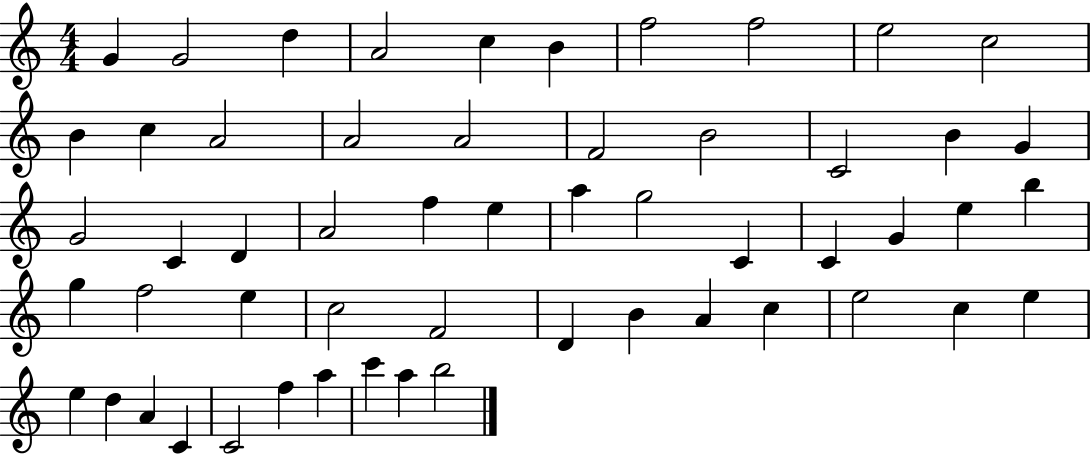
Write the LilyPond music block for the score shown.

{
  \clef treble
  \numericTimeSignature
  \time 4/4
  \key c \major
  g'4 g'2 d''4 | a'2 c''4 b'4 | f''2 f''2 | e''2 c''2 | \break b'4 c''4 a'2 | a'2 a'2 | f'2 b'2 | c'2 b'4 g'4 | \break g'2 c'4 d'4 | a'2 f''4 e''4 | a''4 g''2 c'4 | c'4 g'4 e''4 b''4 | \break g''4 f''2 e''4 | c''2 f'2 | d'4 b'4 a'4 c''4 | e''2 c''4 e''4 | \break e''4 d''4 a'4 c'4 | c'2 f''4 a''4 | c'''4 a''4 b''2 | \bar "|."
}